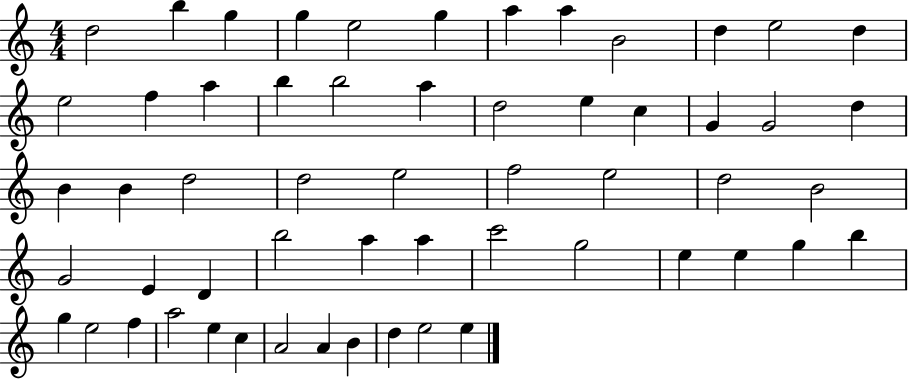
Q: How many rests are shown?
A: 0